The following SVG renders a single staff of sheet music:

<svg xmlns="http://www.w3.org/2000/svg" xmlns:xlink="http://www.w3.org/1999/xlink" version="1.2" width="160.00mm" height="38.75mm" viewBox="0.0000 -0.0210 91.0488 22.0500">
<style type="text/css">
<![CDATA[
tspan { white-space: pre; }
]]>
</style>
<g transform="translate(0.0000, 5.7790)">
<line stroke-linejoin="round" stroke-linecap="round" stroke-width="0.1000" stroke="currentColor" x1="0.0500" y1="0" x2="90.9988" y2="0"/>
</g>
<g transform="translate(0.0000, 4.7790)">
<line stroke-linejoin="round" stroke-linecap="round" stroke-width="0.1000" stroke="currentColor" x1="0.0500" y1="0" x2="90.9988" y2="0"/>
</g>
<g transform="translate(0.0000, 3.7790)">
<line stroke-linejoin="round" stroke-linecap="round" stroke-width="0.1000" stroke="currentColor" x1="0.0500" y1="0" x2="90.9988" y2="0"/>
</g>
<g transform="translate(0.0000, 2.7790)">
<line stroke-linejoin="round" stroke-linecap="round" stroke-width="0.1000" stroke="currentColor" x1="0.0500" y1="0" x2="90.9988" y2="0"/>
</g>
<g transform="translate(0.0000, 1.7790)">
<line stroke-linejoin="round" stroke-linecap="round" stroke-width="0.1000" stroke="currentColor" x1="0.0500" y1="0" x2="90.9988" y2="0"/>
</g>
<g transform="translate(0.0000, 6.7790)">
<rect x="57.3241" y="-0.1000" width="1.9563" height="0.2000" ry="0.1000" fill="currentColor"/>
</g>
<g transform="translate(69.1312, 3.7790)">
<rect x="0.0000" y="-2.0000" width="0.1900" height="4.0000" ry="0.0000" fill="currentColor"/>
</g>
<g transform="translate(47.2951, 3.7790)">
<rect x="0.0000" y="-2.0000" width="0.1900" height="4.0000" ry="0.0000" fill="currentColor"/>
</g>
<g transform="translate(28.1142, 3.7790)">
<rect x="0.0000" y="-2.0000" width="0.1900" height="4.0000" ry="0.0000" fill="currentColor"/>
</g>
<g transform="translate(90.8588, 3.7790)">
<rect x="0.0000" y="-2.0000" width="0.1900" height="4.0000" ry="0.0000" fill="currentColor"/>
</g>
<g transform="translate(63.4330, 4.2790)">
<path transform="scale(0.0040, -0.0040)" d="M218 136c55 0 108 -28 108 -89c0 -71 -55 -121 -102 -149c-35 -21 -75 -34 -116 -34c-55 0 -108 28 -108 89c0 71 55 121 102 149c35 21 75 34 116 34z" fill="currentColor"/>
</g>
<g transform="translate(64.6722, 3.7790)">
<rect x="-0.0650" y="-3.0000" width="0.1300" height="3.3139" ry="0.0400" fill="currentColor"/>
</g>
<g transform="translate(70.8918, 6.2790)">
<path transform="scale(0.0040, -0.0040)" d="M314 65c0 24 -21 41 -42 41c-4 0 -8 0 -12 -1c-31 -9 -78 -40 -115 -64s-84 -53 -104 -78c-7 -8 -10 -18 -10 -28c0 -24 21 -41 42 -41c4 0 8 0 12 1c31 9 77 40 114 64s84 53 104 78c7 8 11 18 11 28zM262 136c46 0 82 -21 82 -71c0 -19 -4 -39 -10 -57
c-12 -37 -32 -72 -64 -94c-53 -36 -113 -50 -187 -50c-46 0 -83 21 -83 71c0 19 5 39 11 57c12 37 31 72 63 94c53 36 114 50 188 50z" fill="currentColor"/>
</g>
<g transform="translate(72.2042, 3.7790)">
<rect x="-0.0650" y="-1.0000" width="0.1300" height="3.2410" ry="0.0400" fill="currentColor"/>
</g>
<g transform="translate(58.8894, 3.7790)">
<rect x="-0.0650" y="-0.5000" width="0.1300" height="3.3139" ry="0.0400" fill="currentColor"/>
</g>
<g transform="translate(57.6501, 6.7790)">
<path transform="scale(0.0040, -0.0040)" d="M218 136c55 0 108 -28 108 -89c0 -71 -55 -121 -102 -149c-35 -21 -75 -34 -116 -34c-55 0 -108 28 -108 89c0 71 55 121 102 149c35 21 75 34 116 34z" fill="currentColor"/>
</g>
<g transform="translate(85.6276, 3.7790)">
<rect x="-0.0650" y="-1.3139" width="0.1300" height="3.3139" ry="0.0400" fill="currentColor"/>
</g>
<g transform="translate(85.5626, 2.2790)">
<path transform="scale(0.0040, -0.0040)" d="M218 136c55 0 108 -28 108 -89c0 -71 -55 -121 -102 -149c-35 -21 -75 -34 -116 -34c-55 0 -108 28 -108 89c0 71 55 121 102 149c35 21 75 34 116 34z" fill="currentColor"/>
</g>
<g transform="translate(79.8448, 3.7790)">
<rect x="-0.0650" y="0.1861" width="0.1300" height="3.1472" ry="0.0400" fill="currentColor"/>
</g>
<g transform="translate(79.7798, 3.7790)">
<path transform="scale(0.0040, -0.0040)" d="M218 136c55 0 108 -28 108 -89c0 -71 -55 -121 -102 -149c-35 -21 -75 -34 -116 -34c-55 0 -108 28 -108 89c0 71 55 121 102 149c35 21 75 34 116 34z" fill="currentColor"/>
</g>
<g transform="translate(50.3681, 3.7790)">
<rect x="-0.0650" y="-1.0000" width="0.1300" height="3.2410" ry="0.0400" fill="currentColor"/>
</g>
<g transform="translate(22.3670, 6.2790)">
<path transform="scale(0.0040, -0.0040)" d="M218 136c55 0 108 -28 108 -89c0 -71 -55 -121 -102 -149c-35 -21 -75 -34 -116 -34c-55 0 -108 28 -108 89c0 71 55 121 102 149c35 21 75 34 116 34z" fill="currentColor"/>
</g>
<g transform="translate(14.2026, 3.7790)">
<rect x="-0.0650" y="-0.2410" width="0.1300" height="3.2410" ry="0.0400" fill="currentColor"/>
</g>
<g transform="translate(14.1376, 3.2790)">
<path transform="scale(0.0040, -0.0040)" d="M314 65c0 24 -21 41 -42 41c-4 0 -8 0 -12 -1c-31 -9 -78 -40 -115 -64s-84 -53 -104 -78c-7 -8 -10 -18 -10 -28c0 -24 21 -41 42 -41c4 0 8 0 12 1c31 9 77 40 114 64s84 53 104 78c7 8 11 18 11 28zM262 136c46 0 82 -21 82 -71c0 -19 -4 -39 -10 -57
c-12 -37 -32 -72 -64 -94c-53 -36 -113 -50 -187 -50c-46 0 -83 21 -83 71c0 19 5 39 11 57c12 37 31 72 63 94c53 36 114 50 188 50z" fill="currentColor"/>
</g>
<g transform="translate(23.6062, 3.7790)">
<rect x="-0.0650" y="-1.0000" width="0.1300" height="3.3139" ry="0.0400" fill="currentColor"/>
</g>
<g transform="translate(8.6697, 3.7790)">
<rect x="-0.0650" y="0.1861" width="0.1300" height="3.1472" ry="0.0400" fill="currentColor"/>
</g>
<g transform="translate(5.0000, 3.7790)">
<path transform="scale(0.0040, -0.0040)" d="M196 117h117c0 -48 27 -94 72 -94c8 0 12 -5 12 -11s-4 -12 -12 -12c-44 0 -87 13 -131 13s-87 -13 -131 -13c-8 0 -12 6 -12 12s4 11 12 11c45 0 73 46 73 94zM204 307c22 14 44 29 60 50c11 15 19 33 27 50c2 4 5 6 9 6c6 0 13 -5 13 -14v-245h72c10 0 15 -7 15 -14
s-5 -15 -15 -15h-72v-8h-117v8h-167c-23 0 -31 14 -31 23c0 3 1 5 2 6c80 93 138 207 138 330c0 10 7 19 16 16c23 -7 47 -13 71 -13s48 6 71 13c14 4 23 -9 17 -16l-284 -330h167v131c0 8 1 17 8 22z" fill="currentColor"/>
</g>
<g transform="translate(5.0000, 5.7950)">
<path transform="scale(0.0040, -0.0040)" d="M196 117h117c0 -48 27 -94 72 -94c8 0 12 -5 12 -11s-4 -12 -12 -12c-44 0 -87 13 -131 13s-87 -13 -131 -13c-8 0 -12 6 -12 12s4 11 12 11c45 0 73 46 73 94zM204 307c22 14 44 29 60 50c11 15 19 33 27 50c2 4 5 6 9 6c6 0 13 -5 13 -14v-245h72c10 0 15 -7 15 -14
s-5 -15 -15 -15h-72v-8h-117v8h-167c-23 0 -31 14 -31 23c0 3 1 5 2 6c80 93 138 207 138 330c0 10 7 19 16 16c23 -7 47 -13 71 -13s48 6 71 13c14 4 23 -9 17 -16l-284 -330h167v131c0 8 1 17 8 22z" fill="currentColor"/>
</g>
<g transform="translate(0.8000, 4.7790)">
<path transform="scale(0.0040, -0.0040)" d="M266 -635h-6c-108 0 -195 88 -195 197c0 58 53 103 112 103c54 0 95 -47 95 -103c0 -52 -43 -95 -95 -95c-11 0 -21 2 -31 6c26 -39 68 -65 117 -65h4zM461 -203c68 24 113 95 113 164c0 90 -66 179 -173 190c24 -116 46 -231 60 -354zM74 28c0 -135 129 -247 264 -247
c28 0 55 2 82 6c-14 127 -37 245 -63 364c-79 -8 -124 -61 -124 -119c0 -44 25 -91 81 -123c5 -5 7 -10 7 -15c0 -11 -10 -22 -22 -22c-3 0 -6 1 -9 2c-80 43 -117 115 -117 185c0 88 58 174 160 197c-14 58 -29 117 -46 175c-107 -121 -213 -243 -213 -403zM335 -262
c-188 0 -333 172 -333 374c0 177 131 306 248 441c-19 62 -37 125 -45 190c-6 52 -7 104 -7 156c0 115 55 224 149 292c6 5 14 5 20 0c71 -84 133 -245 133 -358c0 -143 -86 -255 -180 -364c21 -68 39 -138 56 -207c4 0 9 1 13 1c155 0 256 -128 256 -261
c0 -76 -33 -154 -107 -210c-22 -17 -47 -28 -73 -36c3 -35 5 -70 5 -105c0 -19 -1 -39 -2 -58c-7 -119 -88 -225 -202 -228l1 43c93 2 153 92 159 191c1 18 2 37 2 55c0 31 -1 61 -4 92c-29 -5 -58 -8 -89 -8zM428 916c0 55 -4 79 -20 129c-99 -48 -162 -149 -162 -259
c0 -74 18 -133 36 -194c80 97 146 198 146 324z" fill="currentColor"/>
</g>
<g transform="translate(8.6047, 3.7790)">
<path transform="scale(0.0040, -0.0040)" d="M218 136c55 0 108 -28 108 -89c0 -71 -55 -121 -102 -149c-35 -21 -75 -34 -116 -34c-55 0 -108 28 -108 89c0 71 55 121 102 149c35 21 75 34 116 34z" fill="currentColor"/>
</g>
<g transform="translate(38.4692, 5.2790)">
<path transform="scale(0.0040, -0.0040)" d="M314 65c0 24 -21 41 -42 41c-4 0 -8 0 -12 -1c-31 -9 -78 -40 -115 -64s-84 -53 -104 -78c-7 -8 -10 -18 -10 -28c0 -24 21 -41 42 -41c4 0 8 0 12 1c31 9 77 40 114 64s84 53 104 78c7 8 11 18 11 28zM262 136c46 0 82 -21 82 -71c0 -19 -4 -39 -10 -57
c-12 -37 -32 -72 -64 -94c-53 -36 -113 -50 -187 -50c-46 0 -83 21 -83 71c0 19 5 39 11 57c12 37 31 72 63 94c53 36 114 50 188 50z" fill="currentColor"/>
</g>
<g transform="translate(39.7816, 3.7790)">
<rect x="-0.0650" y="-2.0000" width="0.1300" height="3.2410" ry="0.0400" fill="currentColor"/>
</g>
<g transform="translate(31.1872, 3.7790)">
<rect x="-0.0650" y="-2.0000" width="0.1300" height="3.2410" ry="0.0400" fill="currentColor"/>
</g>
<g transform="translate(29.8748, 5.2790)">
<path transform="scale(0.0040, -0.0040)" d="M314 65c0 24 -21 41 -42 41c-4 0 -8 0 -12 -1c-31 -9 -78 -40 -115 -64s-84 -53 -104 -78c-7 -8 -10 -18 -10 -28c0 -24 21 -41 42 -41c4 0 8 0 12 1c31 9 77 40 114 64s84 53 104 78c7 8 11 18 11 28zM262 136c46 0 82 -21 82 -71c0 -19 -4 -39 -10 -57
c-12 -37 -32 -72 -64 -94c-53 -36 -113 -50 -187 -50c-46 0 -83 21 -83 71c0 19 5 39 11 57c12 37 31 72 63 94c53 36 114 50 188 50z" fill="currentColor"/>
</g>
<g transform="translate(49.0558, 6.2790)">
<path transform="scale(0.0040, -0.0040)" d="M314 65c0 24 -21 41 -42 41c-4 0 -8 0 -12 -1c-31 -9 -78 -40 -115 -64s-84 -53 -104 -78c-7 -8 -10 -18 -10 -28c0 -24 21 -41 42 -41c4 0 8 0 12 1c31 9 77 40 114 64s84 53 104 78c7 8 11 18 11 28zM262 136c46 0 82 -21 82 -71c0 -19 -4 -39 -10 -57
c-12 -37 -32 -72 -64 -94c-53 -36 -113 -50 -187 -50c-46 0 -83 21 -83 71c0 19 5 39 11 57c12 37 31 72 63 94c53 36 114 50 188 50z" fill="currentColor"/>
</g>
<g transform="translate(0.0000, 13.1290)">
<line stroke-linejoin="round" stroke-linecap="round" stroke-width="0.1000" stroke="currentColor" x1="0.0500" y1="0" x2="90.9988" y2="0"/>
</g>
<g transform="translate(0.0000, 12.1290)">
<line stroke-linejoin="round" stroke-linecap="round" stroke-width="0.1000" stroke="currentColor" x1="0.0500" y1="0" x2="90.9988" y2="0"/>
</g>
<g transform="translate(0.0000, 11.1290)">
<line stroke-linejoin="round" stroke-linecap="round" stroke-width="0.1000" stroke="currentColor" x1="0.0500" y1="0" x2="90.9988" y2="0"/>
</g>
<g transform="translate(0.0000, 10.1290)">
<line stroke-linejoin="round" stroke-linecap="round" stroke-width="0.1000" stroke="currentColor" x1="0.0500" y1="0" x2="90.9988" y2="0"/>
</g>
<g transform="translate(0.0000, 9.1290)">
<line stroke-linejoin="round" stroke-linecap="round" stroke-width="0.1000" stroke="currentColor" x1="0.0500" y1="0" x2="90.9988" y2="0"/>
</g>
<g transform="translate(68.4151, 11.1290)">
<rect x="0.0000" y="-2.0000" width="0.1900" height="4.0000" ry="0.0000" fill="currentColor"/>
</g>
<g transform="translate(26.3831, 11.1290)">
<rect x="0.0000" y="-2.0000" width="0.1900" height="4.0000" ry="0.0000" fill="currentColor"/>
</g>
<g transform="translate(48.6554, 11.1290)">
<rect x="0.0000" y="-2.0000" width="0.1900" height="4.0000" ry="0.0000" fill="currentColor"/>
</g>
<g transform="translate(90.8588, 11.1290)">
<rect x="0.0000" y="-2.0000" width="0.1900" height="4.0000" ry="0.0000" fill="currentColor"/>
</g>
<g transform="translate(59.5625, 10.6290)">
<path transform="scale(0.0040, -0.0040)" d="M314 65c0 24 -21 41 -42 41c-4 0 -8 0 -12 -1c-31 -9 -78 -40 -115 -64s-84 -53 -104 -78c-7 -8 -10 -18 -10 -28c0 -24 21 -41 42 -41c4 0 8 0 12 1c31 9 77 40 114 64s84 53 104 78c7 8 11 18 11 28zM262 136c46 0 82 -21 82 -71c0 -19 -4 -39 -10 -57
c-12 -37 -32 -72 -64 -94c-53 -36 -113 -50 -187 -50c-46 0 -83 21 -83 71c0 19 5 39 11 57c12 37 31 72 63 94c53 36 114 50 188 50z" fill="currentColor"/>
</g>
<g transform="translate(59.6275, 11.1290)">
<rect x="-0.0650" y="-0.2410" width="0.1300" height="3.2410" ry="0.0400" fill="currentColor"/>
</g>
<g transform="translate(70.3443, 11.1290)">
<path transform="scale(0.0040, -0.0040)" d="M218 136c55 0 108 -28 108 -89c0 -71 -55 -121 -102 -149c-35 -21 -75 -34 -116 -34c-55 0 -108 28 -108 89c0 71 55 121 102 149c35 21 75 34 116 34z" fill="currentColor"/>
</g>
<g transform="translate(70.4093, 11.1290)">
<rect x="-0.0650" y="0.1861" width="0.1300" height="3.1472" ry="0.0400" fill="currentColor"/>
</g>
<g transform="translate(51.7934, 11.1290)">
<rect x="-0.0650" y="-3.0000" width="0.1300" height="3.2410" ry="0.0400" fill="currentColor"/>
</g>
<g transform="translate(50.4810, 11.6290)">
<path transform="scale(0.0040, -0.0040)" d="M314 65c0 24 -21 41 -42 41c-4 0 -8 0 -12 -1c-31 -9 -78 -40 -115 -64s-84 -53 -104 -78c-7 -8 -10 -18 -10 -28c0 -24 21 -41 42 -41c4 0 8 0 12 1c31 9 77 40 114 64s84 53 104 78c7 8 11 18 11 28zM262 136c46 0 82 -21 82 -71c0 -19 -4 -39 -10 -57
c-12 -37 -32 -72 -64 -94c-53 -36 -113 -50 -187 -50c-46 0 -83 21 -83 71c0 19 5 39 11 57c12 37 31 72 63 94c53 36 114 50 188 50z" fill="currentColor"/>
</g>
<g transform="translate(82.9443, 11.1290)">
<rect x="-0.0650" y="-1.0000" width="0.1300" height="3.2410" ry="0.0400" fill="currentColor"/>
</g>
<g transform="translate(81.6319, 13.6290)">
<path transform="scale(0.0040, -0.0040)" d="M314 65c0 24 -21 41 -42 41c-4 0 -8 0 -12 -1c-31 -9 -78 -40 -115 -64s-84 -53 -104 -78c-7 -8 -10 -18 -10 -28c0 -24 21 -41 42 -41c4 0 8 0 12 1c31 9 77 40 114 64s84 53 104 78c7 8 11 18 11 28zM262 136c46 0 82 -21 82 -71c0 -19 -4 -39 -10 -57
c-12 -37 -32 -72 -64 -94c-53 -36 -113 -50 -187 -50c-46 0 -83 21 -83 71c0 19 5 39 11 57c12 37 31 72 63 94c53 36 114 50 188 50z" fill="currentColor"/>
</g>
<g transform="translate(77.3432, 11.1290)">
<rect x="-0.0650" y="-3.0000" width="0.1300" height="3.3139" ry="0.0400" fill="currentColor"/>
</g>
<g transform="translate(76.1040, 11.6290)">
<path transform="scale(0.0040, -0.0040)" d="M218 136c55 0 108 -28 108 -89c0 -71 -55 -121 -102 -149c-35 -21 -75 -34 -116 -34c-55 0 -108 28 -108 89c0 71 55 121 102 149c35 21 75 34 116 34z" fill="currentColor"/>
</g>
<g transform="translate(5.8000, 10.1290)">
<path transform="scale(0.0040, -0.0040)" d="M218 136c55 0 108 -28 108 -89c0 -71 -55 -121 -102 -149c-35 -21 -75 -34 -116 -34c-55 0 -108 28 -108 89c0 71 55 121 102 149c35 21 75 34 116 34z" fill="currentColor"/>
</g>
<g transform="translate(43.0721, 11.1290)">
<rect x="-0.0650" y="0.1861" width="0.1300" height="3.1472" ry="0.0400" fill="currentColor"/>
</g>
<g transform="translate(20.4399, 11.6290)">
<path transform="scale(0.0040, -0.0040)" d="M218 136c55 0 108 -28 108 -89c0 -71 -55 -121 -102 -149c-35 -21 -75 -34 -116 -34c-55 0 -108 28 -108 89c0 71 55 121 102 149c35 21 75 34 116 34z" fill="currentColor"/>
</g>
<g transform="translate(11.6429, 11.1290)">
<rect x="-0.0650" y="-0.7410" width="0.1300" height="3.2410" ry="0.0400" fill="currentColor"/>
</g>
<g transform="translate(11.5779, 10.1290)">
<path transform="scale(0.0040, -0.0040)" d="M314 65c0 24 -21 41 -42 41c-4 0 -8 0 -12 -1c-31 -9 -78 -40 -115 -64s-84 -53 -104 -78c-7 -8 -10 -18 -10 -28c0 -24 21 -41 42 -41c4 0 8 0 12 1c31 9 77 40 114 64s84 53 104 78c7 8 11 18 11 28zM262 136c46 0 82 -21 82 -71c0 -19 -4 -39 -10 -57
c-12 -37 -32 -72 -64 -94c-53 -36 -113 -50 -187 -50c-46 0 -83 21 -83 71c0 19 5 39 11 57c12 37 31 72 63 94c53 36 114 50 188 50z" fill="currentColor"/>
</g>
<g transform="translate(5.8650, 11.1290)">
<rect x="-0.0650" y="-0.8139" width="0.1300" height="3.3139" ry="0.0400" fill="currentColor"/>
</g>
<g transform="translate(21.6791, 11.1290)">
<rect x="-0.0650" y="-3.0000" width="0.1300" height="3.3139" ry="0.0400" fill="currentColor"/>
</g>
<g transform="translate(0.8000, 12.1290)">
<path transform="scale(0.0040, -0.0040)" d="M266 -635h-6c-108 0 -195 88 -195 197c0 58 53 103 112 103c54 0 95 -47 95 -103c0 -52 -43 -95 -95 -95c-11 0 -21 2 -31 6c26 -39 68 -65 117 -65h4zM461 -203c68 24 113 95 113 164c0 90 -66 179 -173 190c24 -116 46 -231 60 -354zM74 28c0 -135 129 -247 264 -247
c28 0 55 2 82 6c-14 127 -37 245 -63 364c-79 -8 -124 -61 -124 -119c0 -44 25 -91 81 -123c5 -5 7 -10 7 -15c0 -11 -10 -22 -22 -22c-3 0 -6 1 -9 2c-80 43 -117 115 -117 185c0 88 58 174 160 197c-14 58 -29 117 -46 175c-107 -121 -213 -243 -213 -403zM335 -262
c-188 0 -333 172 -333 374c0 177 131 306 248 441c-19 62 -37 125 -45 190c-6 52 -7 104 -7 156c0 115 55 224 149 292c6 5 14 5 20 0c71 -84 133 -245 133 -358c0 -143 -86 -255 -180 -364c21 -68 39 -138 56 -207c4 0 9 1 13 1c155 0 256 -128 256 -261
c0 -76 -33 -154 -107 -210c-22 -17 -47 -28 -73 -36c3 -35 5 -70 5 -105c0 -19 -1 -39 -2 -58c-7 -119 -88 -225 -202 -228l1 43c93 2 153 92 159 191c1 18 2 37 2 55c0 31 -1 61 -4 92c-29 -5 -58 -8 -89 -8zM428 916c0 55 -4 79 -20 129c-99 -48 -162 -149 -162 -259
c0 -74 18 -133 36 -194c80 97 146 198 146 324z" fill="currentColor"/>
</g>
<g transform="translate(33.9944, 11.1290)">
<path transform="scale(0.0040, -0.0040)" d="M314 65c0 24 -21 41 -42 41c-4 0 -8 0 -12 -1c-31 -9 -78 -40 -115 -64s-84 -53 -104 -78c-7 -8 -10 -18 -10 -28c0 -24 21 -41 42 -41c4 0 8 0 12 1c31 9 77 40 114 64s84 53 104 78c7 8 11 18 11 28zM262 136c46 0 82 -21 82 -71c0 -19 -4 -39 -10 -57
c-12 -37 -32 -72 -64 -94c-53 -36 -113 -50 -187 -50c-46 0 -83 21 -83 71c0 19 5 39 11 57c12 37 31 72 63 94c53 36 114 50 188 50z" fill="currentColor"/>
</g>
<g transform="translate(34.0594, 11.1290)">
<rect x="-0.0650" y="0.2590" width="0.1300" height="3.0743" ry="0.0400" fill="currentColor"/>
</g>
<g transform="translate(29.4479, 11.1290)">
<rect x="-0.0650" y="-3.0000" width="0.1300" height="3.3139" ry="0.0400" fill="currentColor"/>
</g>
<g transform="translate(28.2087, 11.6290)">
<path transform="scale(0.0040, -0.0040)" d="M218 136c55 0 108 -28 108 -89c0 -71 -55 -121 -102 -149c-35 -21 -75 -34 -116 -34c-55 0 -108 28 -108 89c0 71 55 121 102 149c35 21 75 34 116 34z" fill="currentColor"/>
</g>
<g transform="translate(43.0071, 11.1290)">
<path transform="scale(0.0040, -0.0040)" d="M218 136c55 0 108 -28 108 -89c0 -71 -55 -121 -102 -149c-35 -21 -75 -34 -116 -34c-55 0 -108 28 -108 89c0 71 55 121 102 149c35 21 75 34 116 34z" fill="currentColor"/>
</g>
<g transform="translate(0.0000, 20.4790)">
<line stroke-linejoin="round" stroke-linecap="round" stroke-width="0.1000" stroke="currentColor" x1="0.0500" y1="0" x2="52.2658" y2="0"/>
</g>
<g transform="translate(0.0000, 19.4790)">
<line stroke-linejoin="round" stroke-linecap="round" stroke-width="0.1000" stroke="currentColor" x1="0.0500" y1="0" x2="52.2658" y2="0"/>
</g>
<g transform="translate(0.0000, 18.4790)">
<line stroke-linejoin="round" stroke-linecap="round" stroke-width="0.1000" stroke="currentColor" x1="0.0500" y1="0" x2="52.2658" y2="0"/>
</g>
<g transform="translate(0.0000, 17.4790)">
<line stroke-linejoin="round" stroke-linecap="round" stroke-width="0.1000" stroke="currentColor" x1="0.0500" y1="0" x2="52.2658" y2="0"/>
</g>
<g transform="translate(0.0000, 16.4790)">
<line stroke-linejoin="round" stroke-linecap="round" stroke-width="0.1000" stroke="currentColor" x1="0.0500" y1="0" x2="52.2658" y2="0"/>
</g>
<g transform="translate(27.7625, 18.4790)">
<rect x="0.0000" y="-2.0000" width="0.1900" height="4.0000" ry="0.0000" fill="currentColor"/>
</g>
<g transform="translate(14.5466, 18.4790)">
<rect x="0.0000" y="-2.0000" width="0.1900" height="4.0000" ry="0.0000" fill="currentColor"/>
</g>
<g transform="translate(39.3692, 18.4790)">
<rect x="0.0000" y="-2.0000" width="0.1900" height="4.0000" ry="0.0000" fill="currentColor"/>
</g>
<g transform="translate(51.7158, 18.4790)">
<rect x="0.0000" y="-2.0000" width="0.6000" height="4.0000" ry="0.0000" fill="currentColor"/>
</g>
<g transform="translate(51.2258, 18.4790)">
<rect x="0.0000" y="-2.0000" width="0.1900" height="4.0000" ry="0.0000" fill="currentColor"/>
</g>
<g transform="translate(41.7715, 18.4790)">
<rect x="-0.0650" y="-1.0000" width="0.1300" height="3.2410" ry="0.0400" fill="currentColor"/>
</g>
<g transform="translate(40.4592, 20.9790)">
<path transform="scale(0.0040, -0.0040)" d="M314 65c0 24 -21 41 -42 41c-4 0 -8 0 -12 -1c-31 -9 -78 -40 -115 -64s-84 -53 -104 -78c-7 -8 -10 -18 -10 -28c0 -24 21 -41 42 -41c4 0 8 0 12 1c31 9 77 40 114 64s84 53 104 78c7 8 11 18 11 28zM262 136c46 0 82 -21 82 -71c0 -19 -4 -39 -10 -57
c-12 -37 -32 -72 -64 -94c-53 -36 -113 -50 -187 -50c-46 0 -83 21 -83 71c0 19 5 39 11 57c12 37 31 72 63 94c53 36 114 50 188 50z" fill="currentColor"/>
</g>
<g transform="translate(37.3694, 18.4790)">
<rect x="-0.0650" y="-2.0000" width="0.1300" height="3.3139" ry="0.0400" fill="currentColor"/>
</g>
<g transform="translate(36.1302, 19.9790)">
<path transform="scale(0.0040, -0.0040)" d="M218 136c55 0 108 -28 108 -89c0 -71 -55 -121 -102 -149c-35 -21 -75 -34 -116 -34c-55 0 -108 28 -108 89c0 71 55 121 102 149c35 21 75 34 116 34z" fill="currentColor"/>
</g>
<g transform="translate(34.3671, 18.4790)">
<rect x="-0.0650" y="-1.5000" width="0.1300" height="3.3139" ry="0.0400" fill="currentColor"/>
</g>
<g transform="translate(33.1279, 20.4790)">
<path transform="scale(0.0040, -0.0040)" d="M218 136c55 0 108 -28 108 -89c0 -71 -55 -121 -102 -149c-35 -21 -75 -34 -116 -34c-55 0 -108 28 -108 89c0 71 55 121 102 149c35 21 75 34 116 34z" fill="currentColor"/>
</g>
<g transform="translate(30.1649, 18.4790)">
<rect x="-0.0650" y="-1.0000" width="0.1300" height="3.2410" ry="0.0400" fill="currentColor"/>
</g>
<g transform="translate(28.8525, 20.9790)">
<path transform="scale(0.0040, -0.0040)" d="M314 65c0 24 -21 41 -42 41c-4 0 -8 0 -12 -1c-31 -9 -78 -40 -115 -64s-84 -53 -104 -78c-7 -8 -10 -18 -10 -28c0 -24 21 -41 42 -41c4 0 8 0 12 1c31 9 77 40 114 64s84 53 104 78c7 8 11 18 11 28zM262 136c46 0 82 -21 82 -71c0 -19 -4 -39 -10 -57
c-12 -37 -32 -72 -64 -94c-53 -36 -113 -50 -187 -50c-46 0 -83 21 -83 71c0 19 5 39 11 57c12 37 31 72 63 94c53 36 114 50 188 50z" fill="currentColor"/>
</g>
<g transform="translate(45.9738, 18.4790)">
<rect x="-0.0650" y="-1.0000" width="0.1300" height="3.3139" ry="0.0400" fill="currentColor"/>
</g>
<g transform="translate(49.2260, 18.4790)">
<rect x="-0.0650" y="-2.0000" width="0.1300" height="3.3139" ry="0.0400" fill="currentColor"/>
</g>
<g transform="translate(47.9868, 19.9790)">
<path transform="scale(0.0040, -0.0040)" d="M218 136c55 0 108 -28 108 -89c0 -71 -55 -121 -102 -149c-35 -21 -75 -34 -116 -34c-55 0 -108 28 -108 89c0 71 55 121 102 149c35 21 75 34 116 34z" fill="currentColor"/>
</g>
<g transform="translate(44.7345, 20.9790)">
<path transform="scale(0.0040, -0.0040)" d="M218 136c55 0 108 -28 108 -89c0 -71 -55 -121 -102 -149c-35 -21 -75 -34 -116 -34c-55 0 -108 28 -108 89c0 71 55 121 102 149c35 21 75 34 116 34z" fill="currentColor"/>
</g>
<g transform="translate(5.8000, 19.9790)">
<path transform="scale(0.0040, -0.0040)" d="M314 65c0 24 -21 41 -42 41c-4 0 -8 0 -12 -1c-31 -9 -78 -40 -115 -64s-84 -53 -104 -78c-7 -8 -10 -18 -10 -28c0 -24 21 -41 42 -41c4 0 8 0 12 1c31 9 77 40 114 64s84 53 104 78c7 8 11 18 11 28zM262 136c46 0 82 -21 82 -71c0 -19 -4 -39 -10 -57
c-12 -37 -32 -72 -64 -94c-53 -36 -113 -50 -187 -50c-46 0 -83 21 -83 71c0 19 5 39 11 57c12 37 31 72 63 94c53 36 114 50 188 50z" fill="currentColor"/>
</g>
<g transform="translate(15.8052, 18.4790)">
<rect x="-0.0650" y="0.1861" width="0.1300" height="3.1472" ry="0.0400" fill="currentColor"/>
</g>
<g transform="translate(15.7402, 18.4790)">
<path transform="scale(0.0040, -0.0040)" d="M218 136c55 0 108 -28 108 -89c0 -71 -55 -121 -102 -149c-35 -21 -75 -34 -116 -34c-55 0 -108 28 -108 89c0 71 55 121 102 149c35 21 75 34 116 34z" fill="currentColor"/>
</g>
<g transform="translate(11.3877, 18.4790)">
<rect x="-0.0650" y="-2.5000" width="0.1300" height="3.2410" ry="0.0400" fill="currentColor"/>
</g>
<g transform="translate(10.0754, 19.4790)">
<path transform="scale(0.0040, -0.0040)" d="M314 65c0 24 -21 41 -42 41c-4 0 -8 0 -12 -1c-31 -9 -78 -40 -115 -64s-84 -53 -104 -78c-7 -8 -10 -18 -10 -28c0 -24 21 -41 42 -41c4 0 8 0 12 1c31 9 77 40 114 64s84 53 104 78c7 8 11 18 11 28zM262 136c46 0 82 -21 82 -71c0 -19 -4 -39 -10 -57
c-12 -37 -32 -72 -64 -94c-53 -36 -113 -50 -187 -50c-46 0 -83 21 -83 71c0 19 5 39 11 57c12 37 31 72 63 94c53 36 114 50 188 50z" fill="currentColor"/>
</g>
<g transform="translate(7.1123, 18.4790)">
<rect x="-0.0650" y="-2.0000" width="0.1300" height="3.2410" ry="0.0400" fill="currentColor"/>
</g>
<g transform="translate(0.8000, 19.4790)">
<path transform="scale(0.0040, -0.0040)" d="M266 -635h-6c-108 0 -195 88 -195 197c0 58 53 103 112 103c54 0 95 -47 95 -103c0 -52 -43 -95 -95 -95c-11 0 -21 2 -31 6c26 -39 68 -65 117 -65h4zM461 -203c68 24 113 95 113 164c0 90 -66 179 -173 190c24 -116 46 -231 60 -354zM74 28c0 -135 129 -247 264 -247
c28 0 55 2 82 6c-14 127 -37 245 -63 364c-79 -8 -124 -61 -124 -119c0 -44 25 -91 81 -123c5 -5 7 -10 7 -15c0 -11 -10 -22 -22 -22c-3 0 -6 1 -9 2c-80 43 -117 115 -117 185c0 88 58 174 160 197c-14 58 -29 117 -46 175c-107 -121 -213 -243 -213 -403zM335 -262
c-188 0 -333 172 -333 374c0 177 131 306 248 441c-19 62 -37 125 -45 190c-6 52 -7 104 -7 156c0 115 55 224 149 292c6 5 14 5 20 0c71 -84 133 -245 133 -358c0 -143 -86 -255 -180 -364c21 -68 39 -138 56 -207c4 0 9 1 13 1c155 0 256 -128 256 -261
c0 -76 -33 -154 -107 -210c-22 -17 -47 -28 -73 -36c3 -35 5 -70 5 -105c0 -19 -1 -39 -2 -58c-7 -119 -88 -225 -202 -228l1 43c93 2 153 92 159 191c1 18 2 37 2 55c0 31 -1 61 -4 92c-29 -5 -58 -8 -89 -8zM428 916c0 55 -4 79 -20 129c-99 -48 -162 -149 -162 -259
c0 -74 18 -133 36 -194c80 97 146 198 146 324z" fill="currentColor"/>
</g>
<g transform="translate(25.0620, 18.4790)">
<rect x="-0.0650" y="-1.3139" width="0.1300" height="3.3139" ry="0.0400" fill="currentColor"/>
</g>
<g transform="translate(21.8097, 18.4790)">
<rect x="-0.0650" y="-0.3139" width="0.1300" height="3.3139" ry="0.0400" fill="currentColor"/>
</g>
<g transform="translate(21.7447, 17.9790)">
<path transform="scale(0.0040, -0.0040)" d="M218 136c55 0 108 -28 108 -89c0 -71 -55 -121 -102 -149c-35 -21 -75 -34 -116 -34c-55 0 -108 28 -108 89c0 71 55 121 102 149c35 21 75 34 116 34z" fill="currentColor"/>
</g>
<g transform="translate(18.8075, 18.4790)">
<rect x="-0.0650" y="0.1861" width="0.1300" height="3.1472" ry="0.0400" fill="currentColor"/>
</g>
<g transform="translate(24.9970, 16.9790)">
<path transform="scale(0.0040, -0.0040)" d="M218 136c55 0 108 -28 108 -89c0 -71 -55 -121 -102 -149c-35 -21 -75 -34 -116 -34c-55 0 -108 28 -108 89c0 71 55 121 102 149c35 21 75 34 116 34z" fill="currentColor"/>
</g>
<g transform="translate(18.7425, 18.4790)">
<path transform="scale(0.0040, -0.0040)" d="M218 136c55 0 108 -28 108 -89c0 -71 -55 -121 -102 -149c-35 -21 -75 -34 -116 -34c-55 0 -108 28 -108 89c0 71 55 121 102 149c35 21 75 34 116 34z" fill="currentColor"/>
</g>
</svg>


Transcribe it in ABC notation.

X:1
T:
M:4/4
L:1/8
K:C
B2 c4 D2 | F4 F4 | D4 C2 A2 | D4 B2 e2 |
d2 d4 A2 | A2 B4 B2 | A4 c4 | B2 A2 D4 |
F4 G4 | B2 B2 c2 e2 | D4 E2 F2 | D4 D2 F2 |]